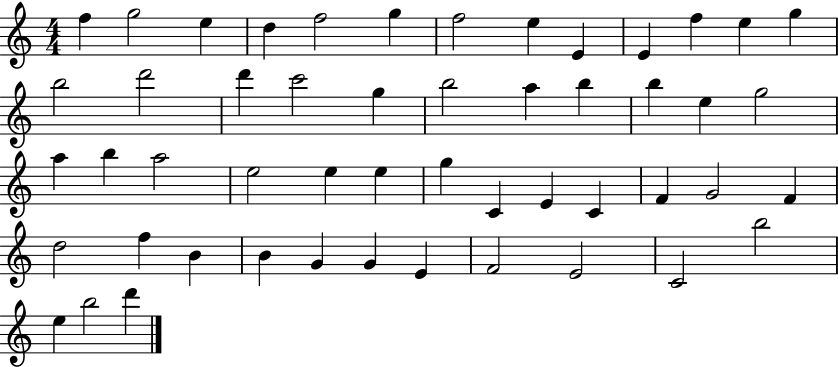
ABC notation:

X:1
T:
M:4/4
L:1/8
K:C
f2 g4 e2 | d2 f4 g2 | f4 e2 E2 | E2 f2 e2 g2 |
b4 d'4 | d'2 c'4 g2 | b4 a2 b2 | b2 e2 g4 |
a2 b2 a4 | e4 e2 e2 | g2 C2 E2 C2 | F2 G4 F2 |
d4 f2 B2 | B2 G2 G2 E2 | F4 E4 | C4 b4 |
e2 b4 d'2 |]